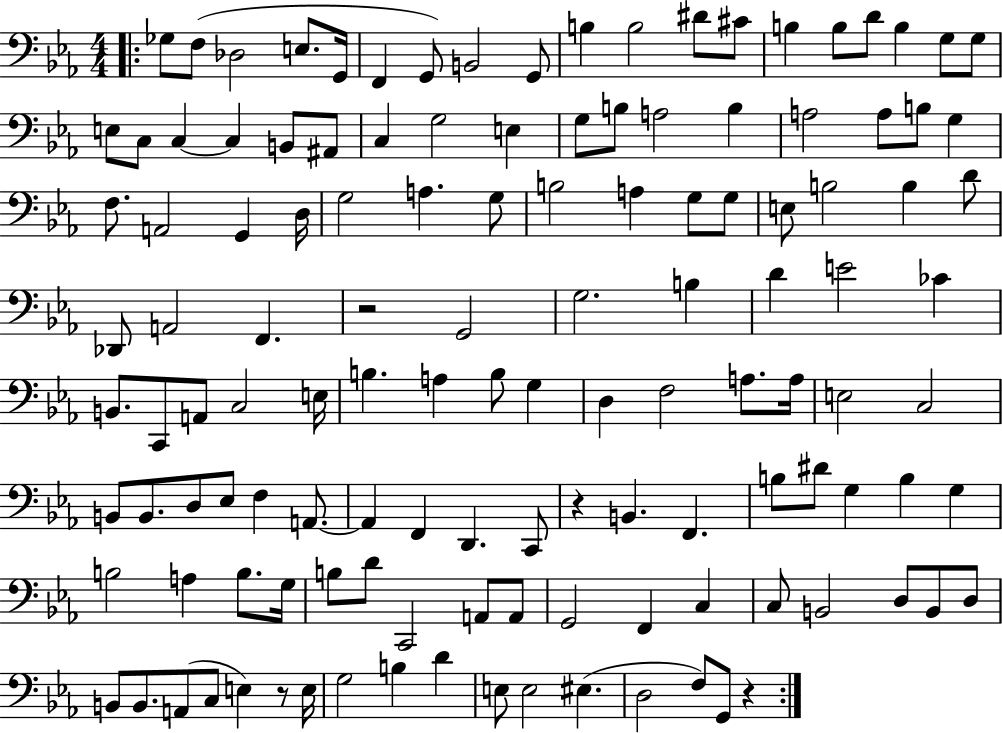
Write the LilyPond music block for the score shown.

{
  \clef bass
  \numericTimeSignature
  \time 4/4
  \key ees \major
  \repeat volta 2 { \bar ".|:" ges8 f8( des2 e8. g,16 | f,4 g,8) b,2 g,8 | b4 b2 dis'8 cis'8 | b4 b8 d'8 b4 g8 g8 | \break e8 c8 c4~ c4 b,8 ais,8 | c4 g2 e4 | g8 b8 a2 b4 | a2 a8 b8 g4 | \break f8. a,2 g,4 d16 | g2 a4. g8 | b2 a4 g8 g8 | e8 b2 b4 d'8 | \break des,8 a,2 f,4. | r2 g,2 | g2. b4 | d'4 e'2 ces'4 | \break b,8. c,8 a,8 c2 e16 | b4. a4 b8 g4 | d4 f2 a8. a16 | e2 c2 | \break b,8 b,8. d8 ees8 f4 a,8.~ | a,4 f,4 d,4. c,8 | r4 b,4. f,4. | b8 dis'8 g4 b4 g4 | \break b2 a4 b8. g16 | b8 d'8 c,2 a,8 a,8 | g,2 f,4 c4 | c8 b,2 d8 b,8 d8 | \break b,8 b,8. a,8( c8 e4) r8 e16 | g2 b4 d'4 | e8 e2 eis4.( | d2 f8) g,8 r4 | \break }
}